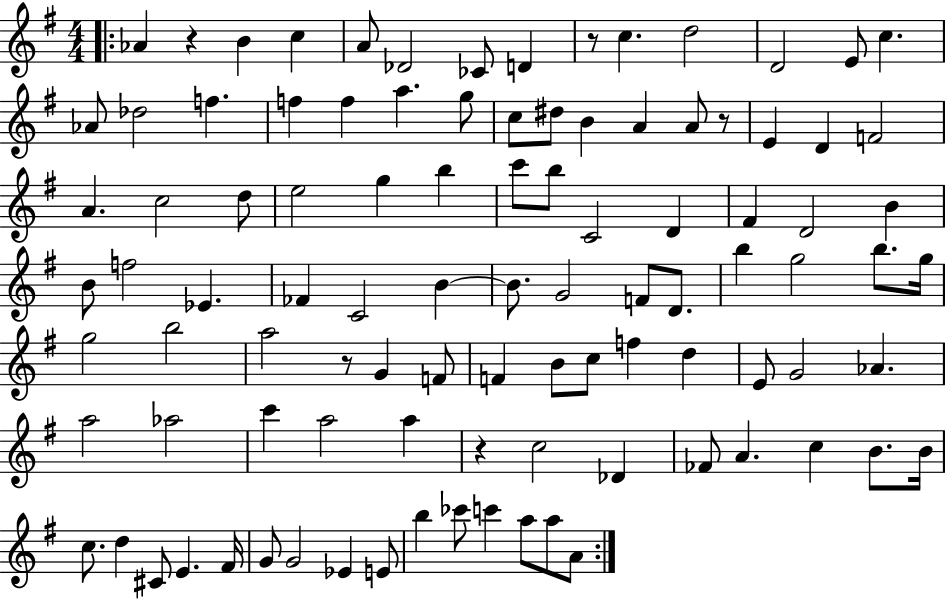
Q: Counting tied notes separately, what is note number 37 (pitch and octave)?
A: D4